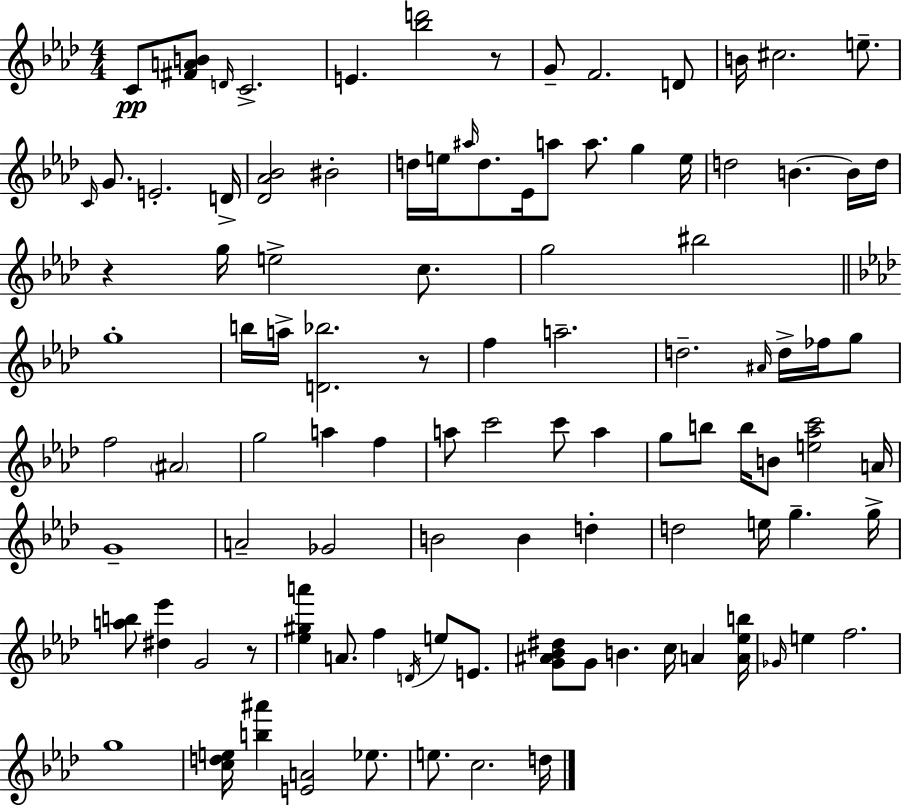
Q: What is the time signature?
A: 4/4